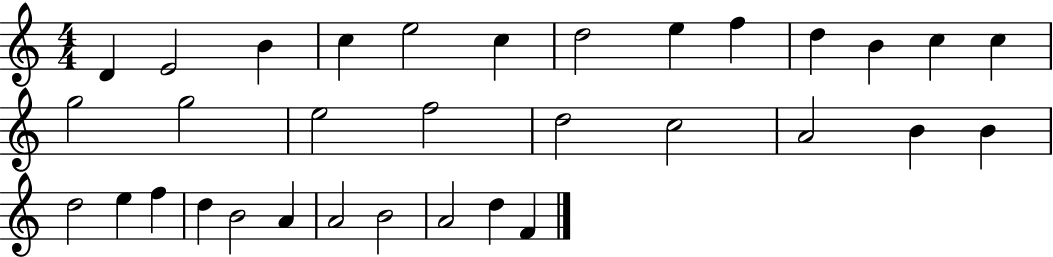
D4/q E4/h B4/q C5/q E5/h C5/q D5/h E5/q F5/q D5/q B4/q C5/q C5/q G5/h G5/h E5/h F5/h D5/h C5/h A4/h B4/q B4/q D5/h E5/q F5/q D5/q B4/h A4/q A4/h B4/h A4/h D5/q F4/q